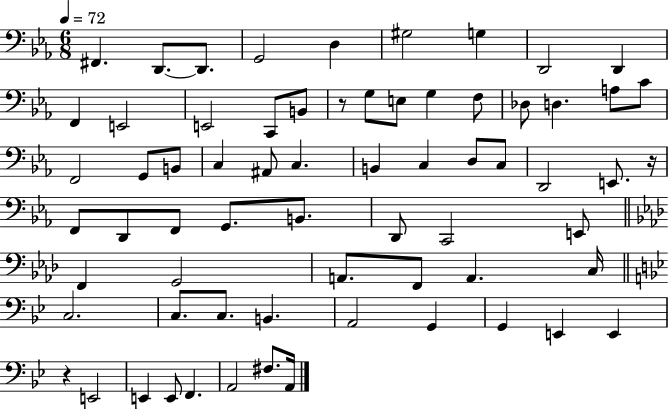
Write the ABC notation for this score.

X:1
T:
M:6/8
L:1/8
Q:1/4=72
K:Eb clef=bass
^F,,3 D,,3/2- D,,3/2 | G,,4 D,2 | ^G,4 =G,2 | D,,4 D,,2 |
F,,2 =E,,4 | =E,,4 C,, =B,, | z G, =E, G,2 F, | _D, =D,3 =A, C |
F,,4 G,, =B,, | C,2 ^A,, C,3 | =B,,2 C,2 D, C, | D,,4 =E,,3/2 z/2 |
F,, D,, F,, G,,3/2 =B,,3/2 | D,, C,,4 =E,, ||
K:Fm clef=bass
F,,2 G,,4 | =A,,3/2 F,, =A,,3 C,/2 ||
K:Bb clef=bass
C,6 | C,3/2 C,3/2 =B,,3 | A,,4 G,,2 | G,,2 =E,,2 =E,,2 |
z2 =E,,4 | =E,,2 =E,, F,,3 | A,,4 ^F,3/2 A,,/2 |]